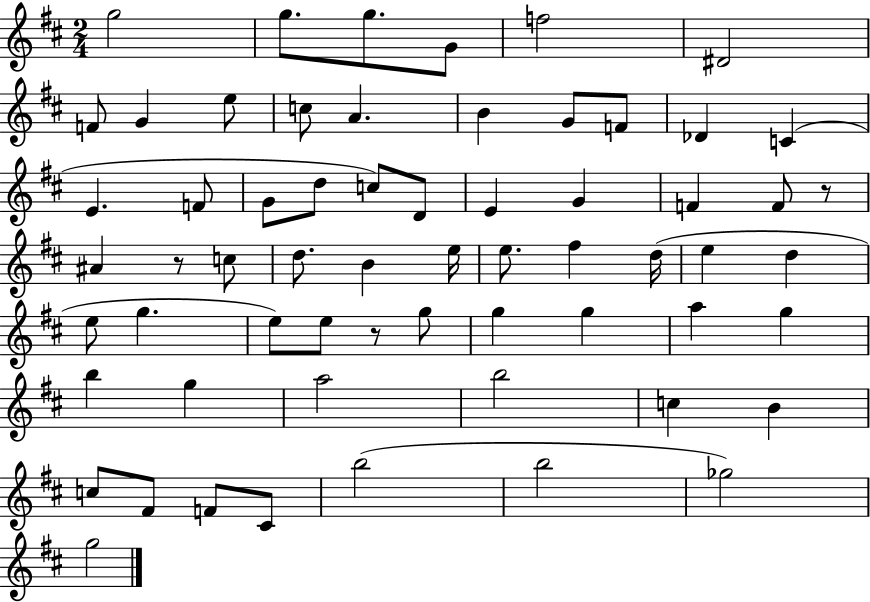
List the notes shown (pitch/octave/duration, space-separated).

G5/h G5/e. G5/e. G4/e F5/h D#4/h F4/e G4/q E5/e C5/e A4/q. B4/q G4/e F4/e Db4/q C4/q E4/q. F4/e G4/e D5/e C5/e D4/e E4/q G4/q F4/q F4/e R/e A#4/q R/e C5/e D5/e. B4/q E5/s E5/e. F#5/q D5/s E5/q D5/q E5/e G5/q. E5/e E5/e R/e G5/e G5/q G5/q A5/q G5/q B5/q G5/q A5/h B5/h C5/q B4/q C5/e F#4/e F4/e C#4/e B5/h B5/h Gb5/h G5/h